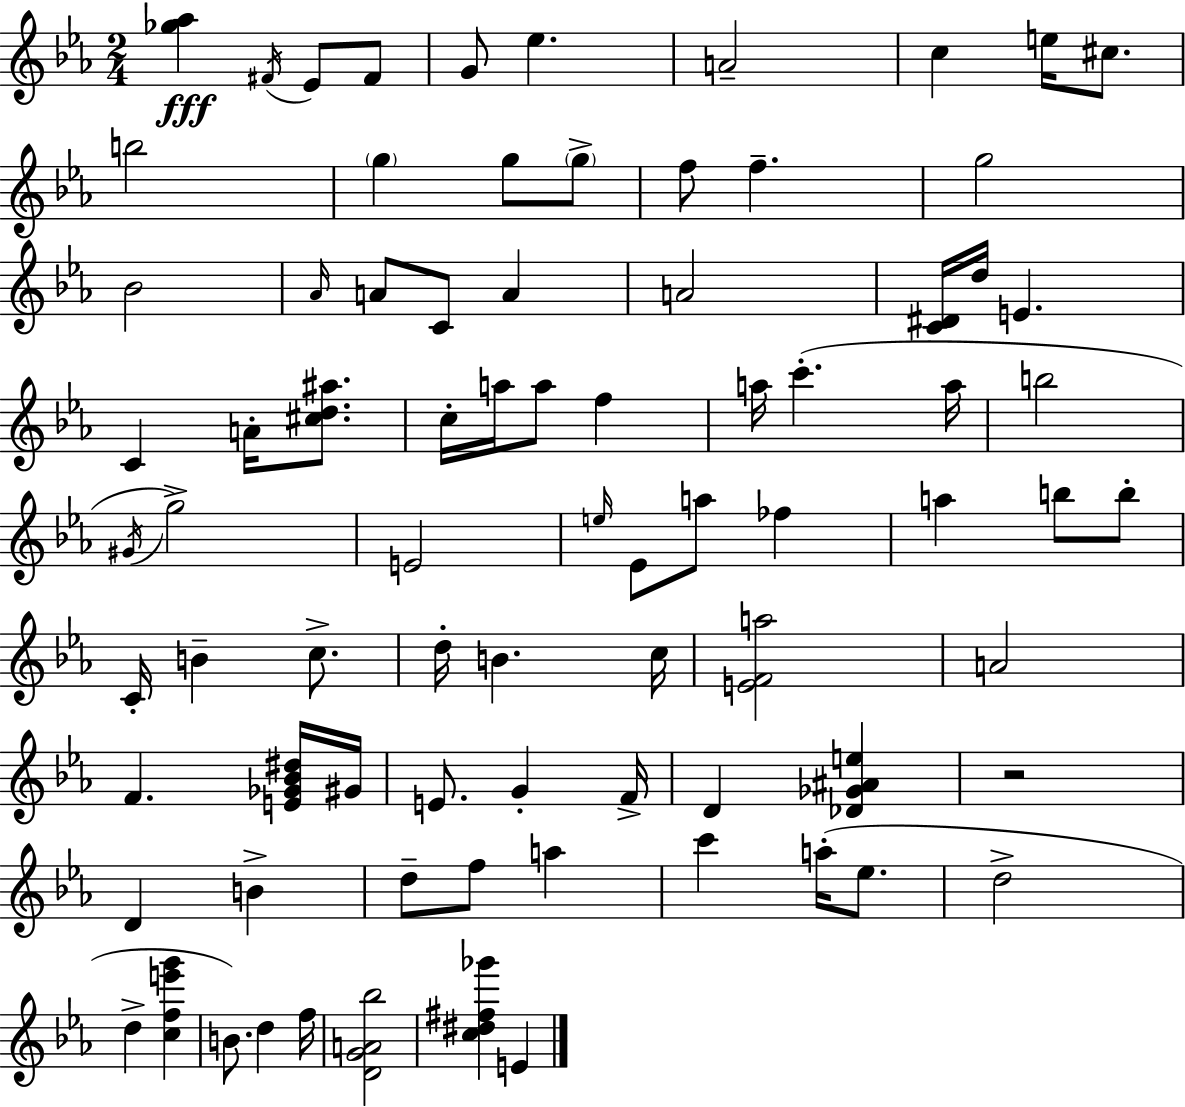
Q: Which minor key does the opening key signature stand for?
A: C minor